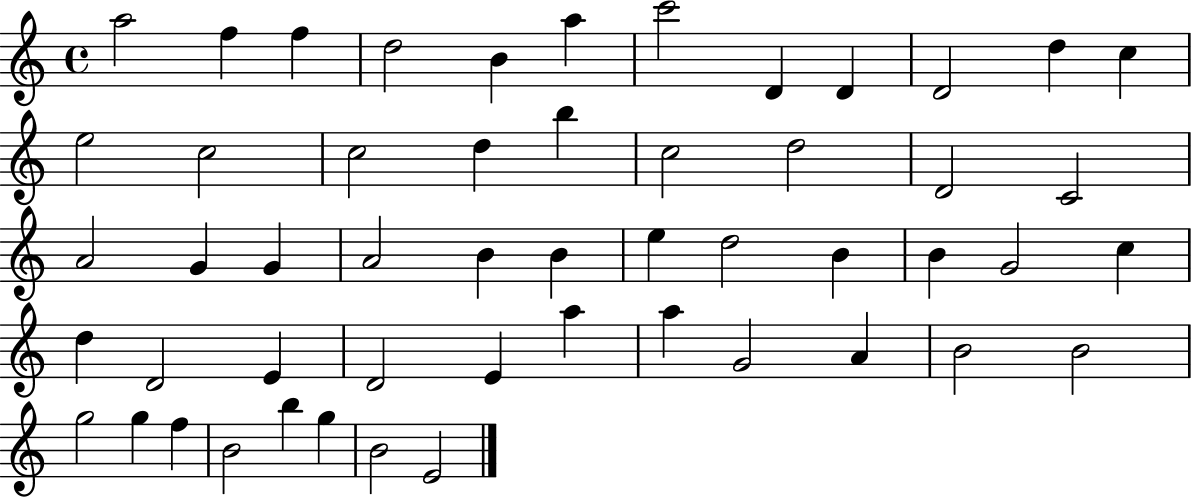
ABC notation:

X:1
T:
M:C
L:1/8
K:C
a4 f2 f2 | d4 B2 a2 | c'4 D2 D2 | D4 d2 c2 |
e4 c4 | c4 d2 b2 | c4 d4 | D4 C4 |
A4 G2 G2 | A4 B2 B2 | e2 d4 B2 | B2 G4 c2 |
d2 D4 E2 | D4 E2 a2 | a2 G4 A2 | B4 B4 |
g4 g2 f2 | B4 b2 g2 | B4 E4 |]